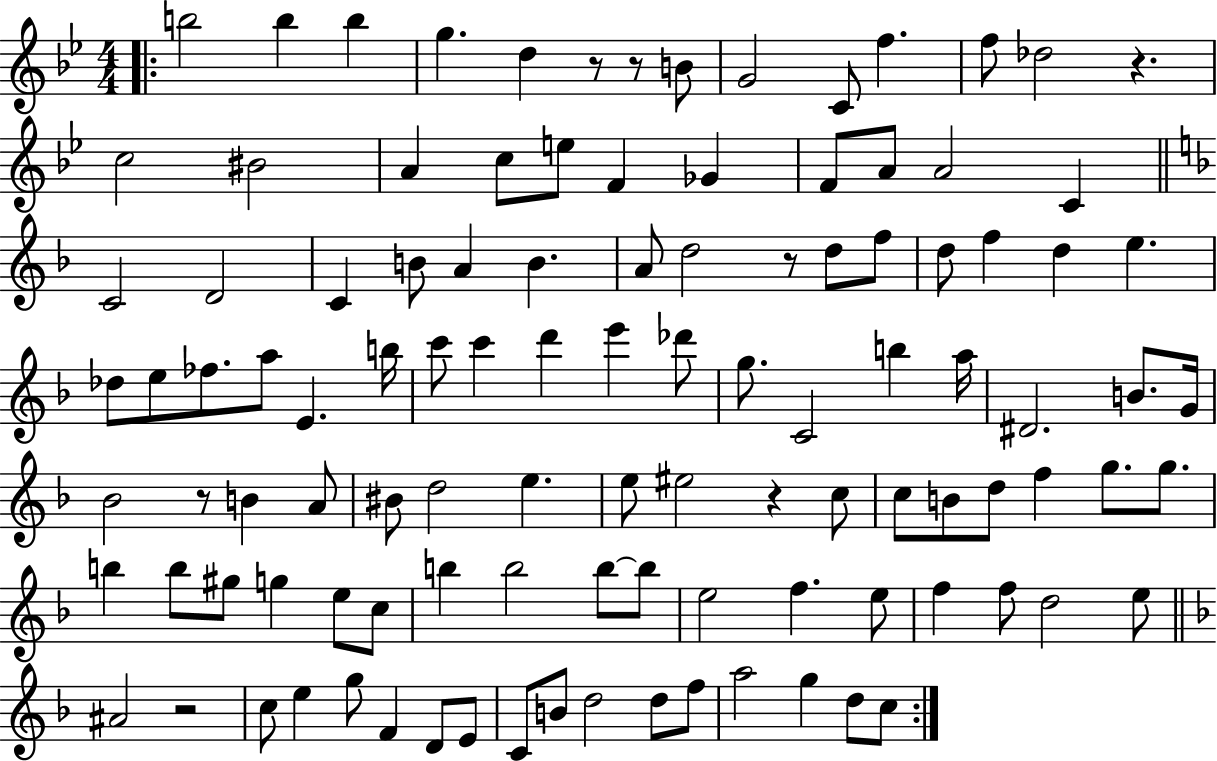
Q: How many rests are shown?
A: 7